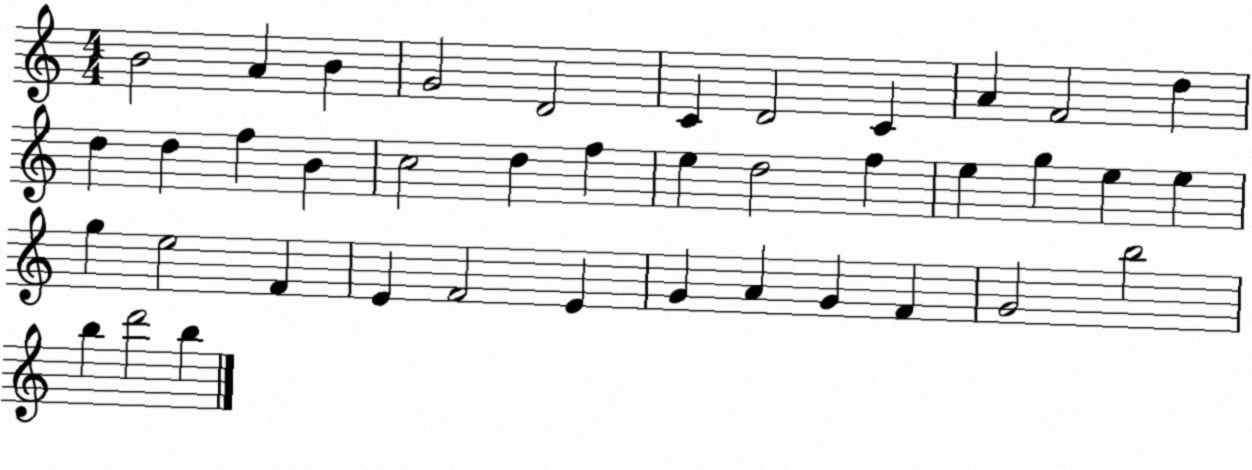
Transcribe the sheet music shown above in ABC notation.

X:1
T:
M:4/4
L:1/8
K:C
B4 A2 B2 | G4 D4 | C2 D4 C2 | A2 F4 d2 |
d2 d2 f2 B2 | c4 d2 f2 | e2 d4 f2 | e2 g2 e2 e2 |
g2 e4 F2 | E2 F4 E2 | G2 A2 G2 F2 | G4 b4 |
b2 d'4 b2 |]